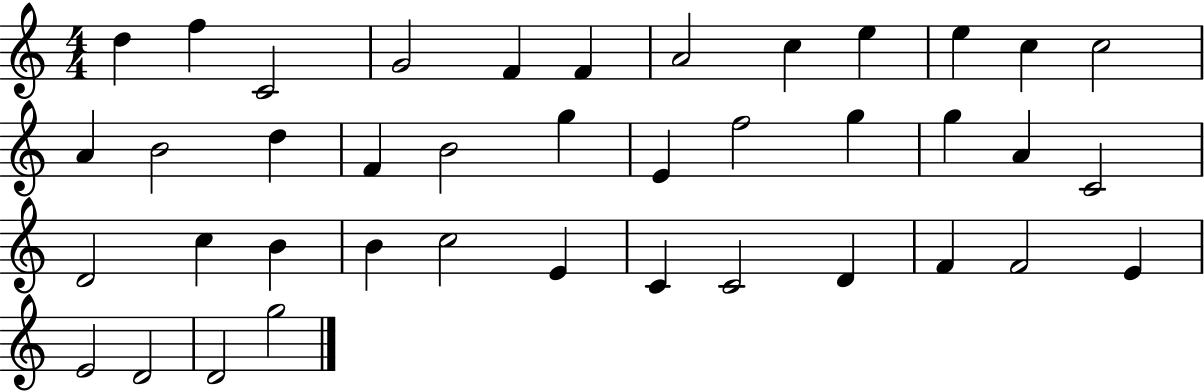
D5/q F5/q C4/h G4/h F4/q F4/q A4/h C5/q E5/q E5/q C5/q C5/h A4/q B4/h D5/q F4/q B4/h G5/q E4/q F5/h G5/q G5/q A4/q C4/h D4/h C5/q B4/q B4/q C5/h E4/q C4/q C4/h D4/q F4/q F4/h E4/q E4/h D4/h D4/h G5/h